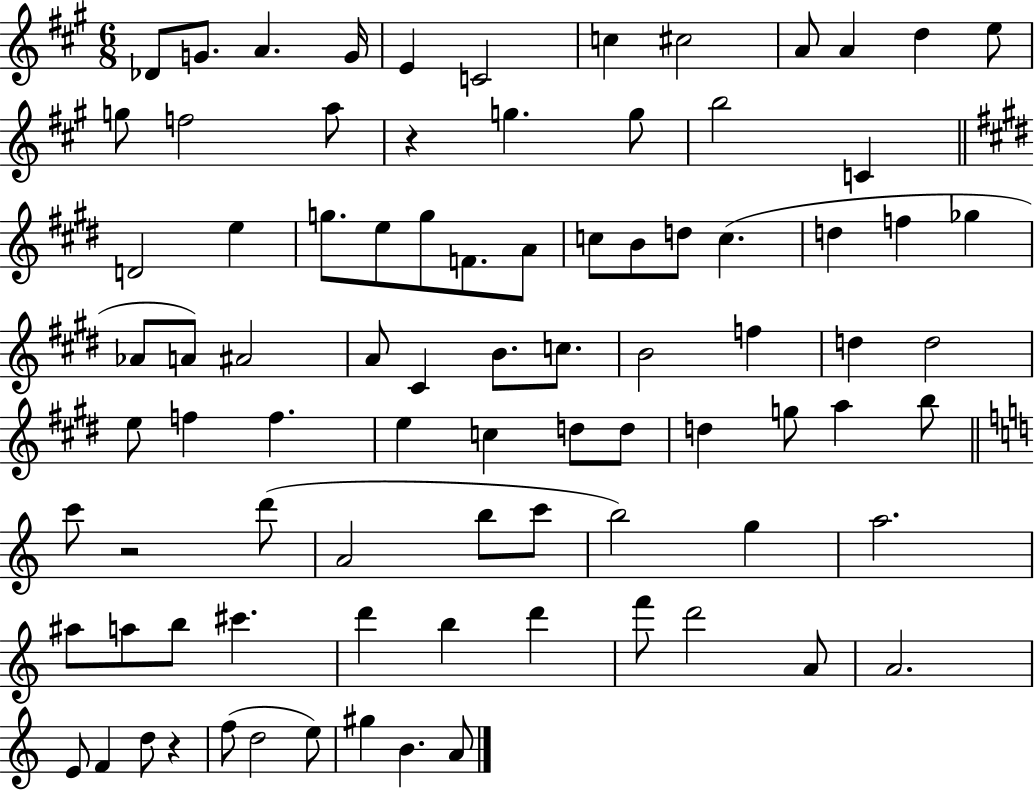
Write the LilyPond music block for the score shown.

{
  \clef treble
  \numericTimeSignature
  \time 6/8
  \key a \major
  des'8 g'8. a'4. g'16 | e'4 c'2 | c''4 cis''2 | a'8 a'4 d''4 e''8 | \break g''8 f''2 a''8 | r4 g''4. g''8 | b''2 c'4 | \bar "||" \break \key e \major d'2 e''4 | g''8. e''8 g''8 f'8. a'8 | c''8 b'8 d''8 c''4.( | d''4 f''4 ges''4 | \break aes'8 a'8) ais'2 | a'8 cis'4 b'8. c''8. | b'2 f''4 | d''4 d''2 | \break e''8 f''4 f''4. | e''4 c''4 d''8 d''8 | d''4 g''8 a''4 b''8 | \bar "||" \break \key c \major c'''8 r2 d'''8( | a'2 b''8 c'''8 | b''2) g''4 | a''2. | \break ais''8 a''8 b''8 cis'''4. | d'''4 b''4 d'''4 | f'''8 d'''2 a'8 | a'2. | \break e'8 f'4 d''8 r4 | f''8( d''2 e''8) | gis''4 b'4. a'8 | \bar "|."
}